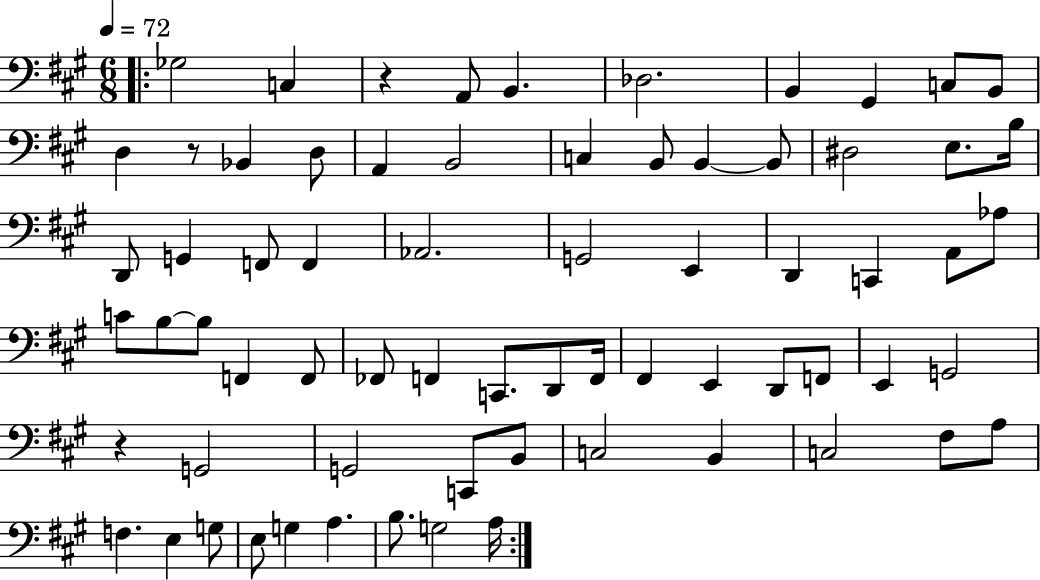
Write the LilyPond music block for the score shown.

{
  \clef bass
  \numericTimeSignature
  \time 6/8
  \key a \major
  \tempo 4 = 72
  \repeat volta 2 { \bar ".|:" ges2 c4 | r4 a,8 b,4. | des2. | b,4 gis,4 c8 b,8 | \break d4 r8 bes,4 d8 | a,4 b,2 | c4 b,8 b,4~ b,8 | dis2 e8. b16 | \break d,8 g,4 f,8 f,4 | aes,2. | g,2 e,4 | d,4 c,4 a,8 aes8 | \break c'8 b8~ b8 f,4 f,8 | fes,8 f,4 c,8. d,8 f,16 | fis,4 e,4 d,8 f,8 | e,4 g,2 | \break r4 g,2 | g,2 c,8 b,8 | c2 b,4 | c2 fis8 a8 | \break f4. e4 g8 | e8 g4 a4. | b8. g2 a16 | }
}